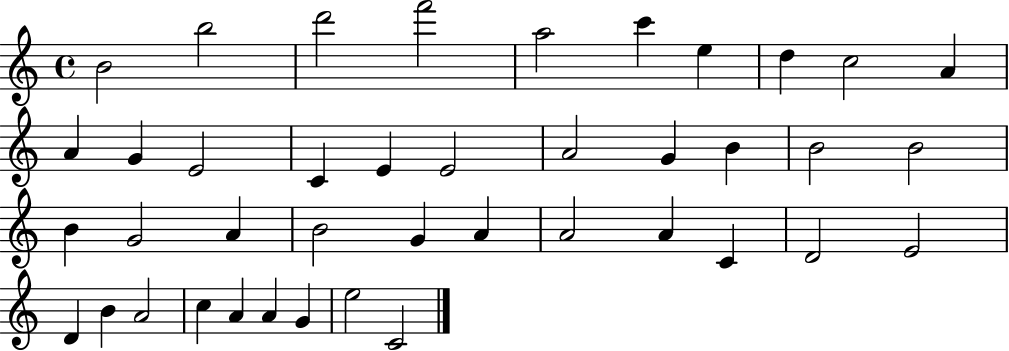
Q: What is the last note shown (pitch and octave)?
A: C4